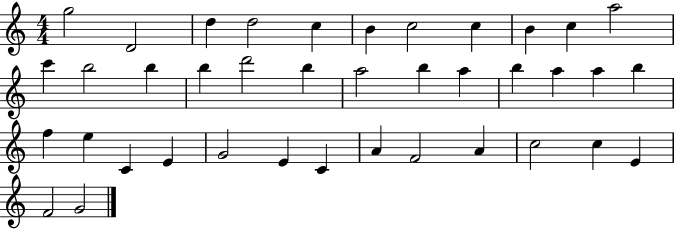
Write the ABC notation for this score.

X:1
T:
M:4/4
L:1/8
K:C
g4 D4 | d2 d4 c2 | B2 c4 c2 | B2 c2 a4 |
c'2 b4 b2 | b2 d'4 b2 | a4 b2 a2 | b2 a2 a2 b2 |
f2 e2 C2 E2 | G4 E2 C2 | A2 F4 A2 | c4 c2 E2 |
F4 G4 |]